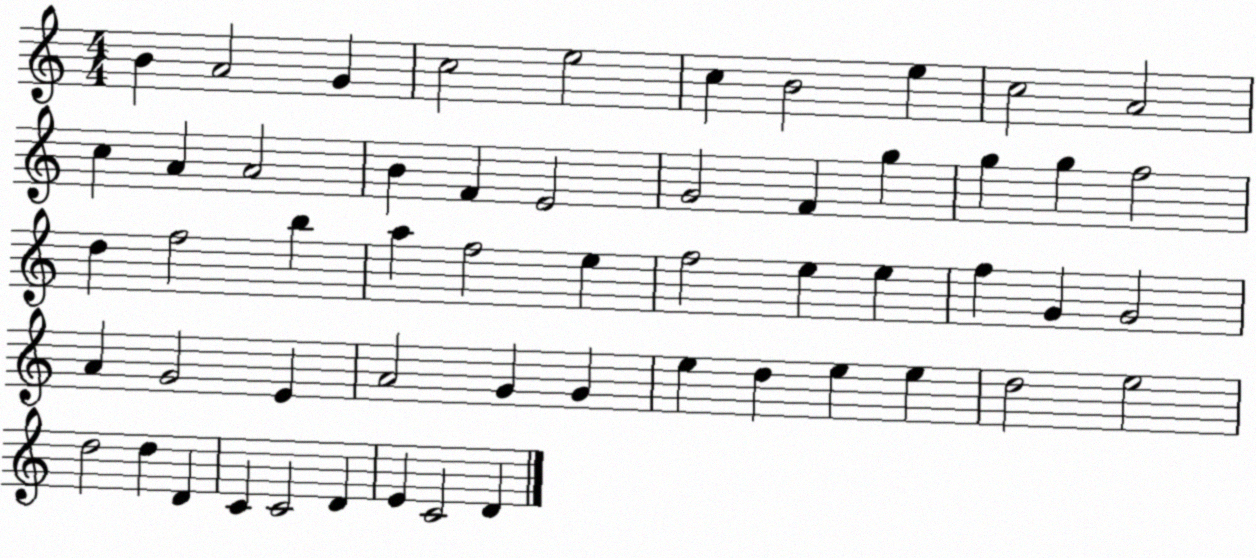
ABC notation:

X:1
T:
M:4/4
L:1/8
K:C
B2 A4 G2 | c4 e4 | c2 B4 e2 | c4 A4 |
c2 A2 A4 | B2 F2 E4 | G4 F2 g2 | g2 g2 f4 |
d2 f4 b2 | a2 f4 e2 | f4 e2 e2 | f2 G2 G4 |
A2 G4 E2 | A4 G2 G2 | e2 d2 e2 e2 | d4 e4 |
d4 d2 D2 | C2 C4 D2 | E2 C4 D2 |]